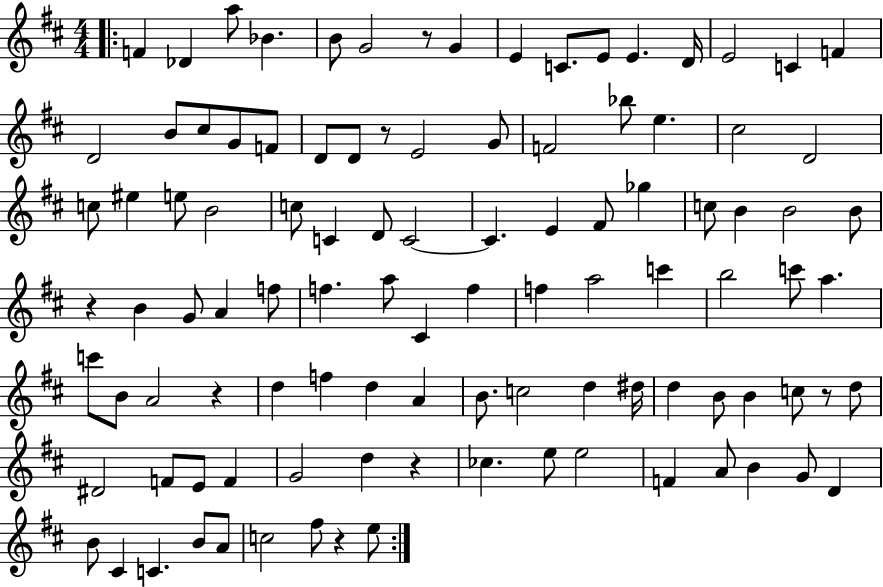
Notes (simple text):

F4/q Db4/q A5/e Bb4/q. B4/e G4/h R/e G4/q E4/q C4/e. E4/e E4/q. D4/s E4/h C4/q F4/q D4/h B4/e C#5/e G4/e F4/e D4/e D4/e R/e E4/h G4/e F4/h Bb5/e E5/q. C#5/h D4/h C5/e E#5/q E5/e B4/h C5/e C4/q D4/e C4/h C4/q. E4/q F#4/e Gb5/q C5/e B4/q B4/h B4/e R/q B4/q G4/e A4/q F5/e F5/q. A5/e C#4/q F5/q F5/q A5/h C6/q B5/h C6/e A5/q. C6/e B4/e A4/h R/q D5/q F5/q D5/q A4/q B4/e. C5/h D5/q D#5/s D5/q B4/e B4/q C5/e R/e D5/e D#4/h F4/e E4/e F4/q G4/h D5/q R/q Cb5/q. E5/e E5/h F4/q A4/e B4/q G4/e D4/q B4/e C#4/q C4/q. B4/e A4/e C5/h F#5/e R/q E5/e